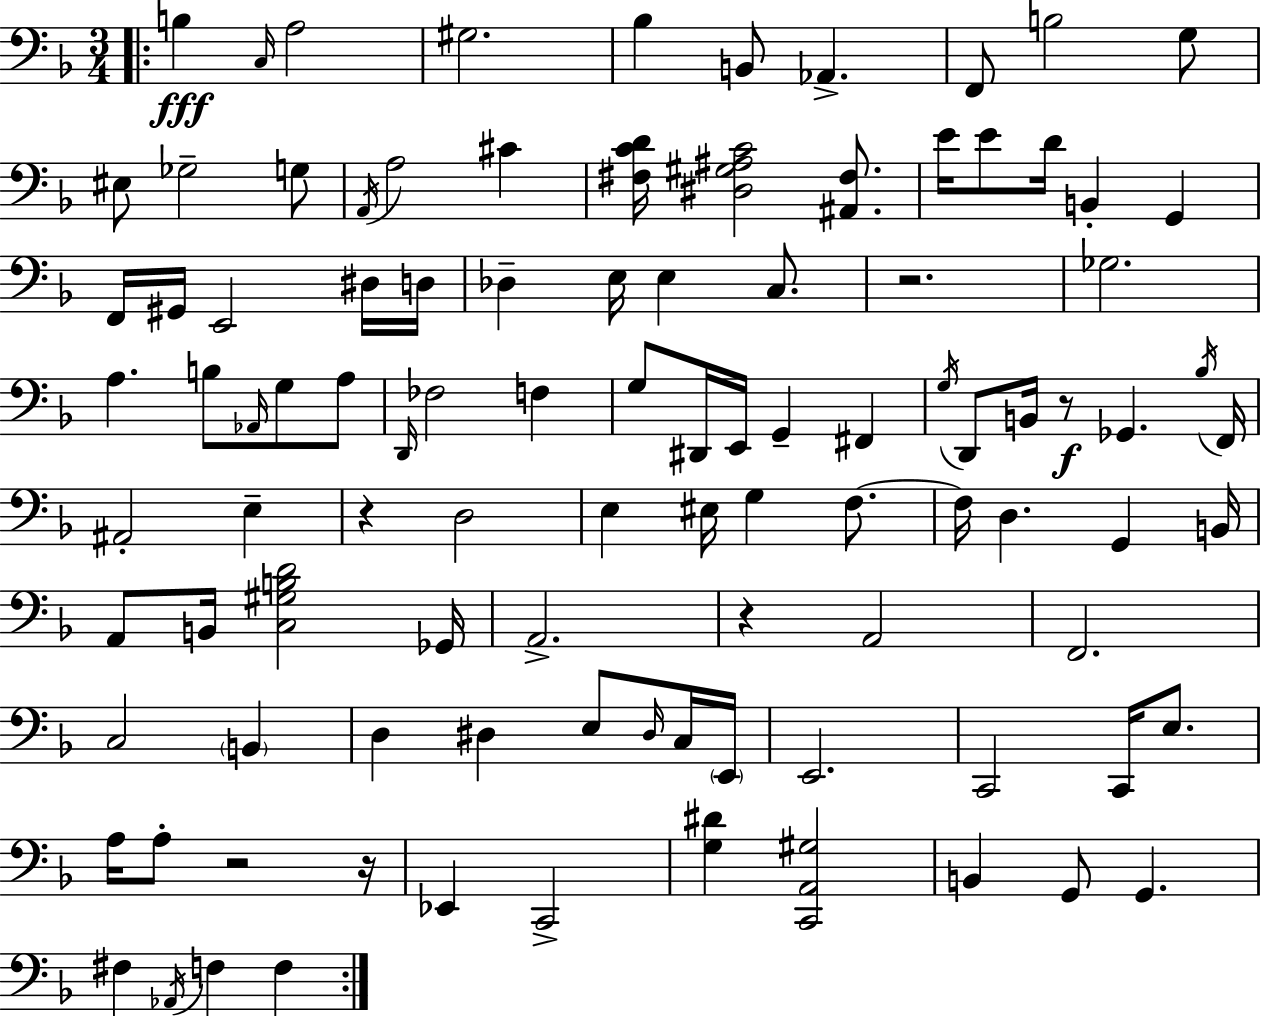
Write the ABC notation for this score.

X:1
T:
M:3/4
L:1/8
K:Dm clef=bass
|: !fff!=B,2 {C,/2} A,4 | ^G,6 | B,2 =B,, !accent!_A,,3 | F,, =B,4 G, |
^E, !tenuto!_G,4 =G, | {/A,,/2} A,4 ^C2 | [^F,CD]/2 [^D,^G,^A,C]4 [^A,,^F,]3/2 | E/2 E D/2 .=B,,2 G,,2 |
F,,/2 ^G,,/2 E,,4 ^D,/2 =D,/2 | !tenuto!_D,2 E,/2 E,2 C,3/2 | z6 | _G,6 |
A,3 =B, {_A,,/2} G, =A, | {D,,/2} _F,4 =F,2 | G, ^D,,/2 E,,/2 !tenuto!G,,2 ^F,,2 | {/G,/2} D,, =B,,/2 !f!z _G,,3 {/_B,/2} F,,/2 |
.^A,,4 !tenuto!E,2 | z2 D,4 | E,2 ^E,/2 G,2 F,3/2- | F,/2 D,3 G,,2 =B,,/2 |
A,, =B,,/2 [C,^G,=B,D]4 _G,,/2 | !accent!A,,6 | z2 A,,4 | F,,6 |
C,4 =B,,2 | D,2 ^D,2 E, {^D,/2} C,/2 E,,/2 | E,,6 | C,,4 C,,/2 E,3/2 |
A,/2 .A, z4 z/2 | _E,,2 !accent!C,,4 | [G,^D]2 [C,,A,,^G,]4 | =B,,2 G,, G,,3 |
^F,2 {/_A,,/2} =F,2 =F,2 :|